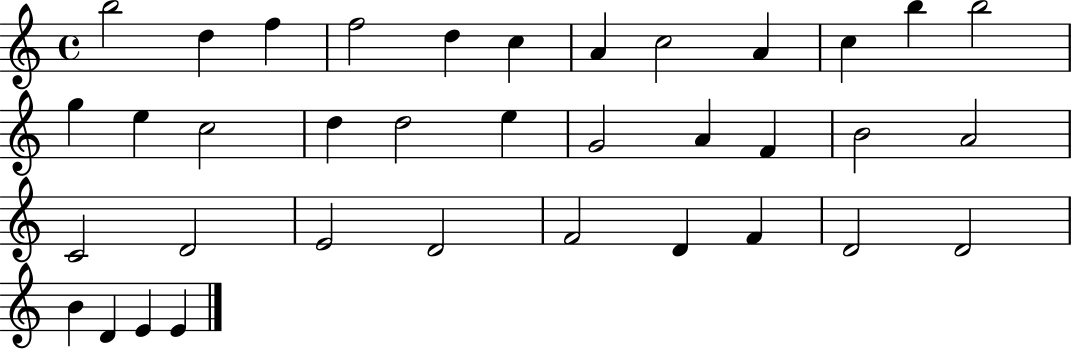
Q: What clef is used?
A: treble